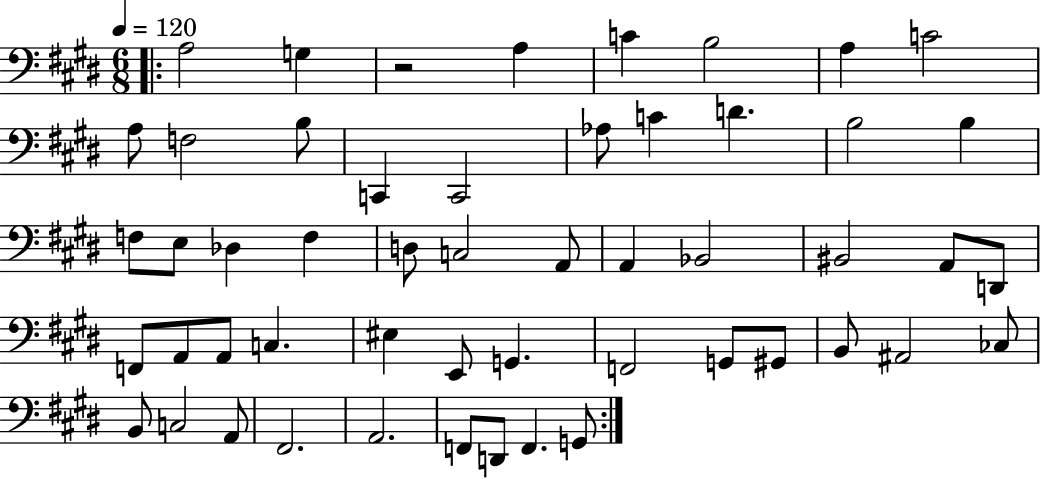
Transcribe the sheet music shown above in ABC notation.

X:1
T:
M:6/8
L:1/8
Q:1/4=120
K:E clef=bass
|: A,4 =G,2 | z4 A,2 | =C2 B,4 | A,2 =C4 |
A, =F,4 B, | =C,,2 =C,,4 | _A, =C2 =D3 | B,4 B,2 |
=F, E, _D,2 =F,2 | =D, =C,4 A,, | A,,2 _B,,4 | ^B,,4 A,, =D,, |
=F,, A,, A,, =C,3 | ^E,2 =E,, =G,,3 | =F,,4 =G,, ^G,, | B,, ^A,,4 _C, |
B,, =C,4 A,, | F,,6 | A,,6 | =F,, =D,, =F,,3 =G,, :|